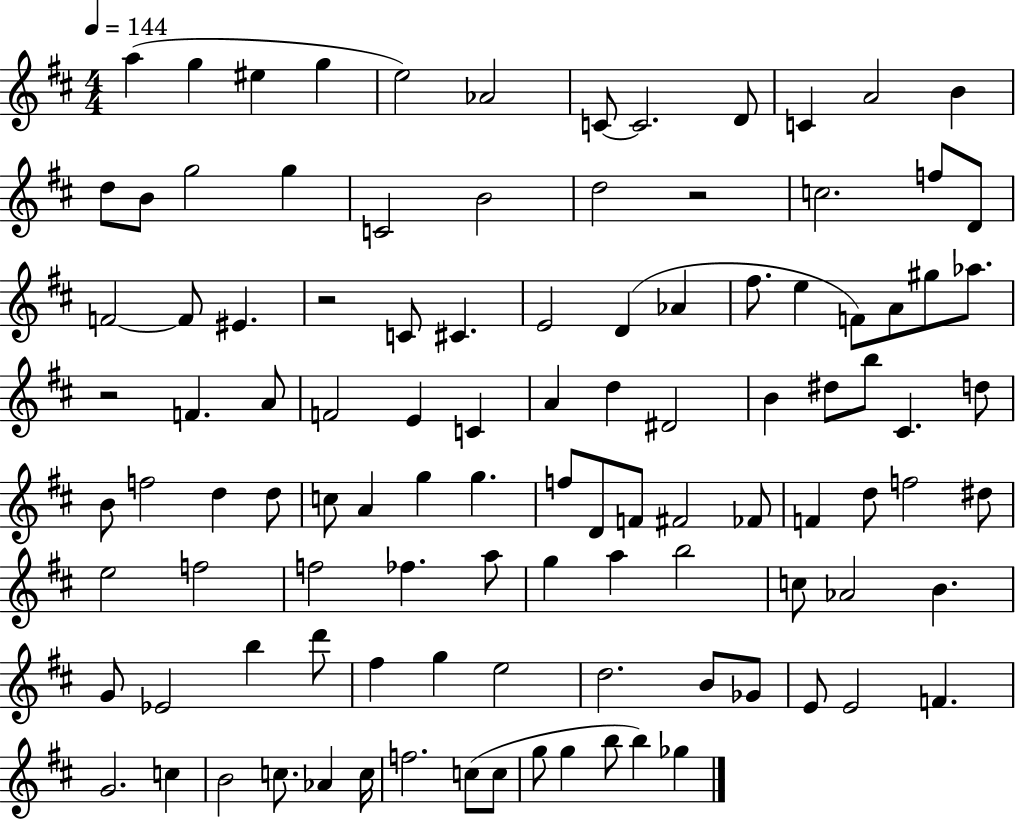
{
  \clef treble
  \numericTimeSignature
  \time 4/4
  \key d \major
  \tempo 4 = 144
  a''4( g''4 eis''4 g''4 | e''2) aes'2 | c'8~ c'2. d'8 | c'4 a'2 b'4 | \break d''8 b'8 g''2 g''4 | c'2 b'2 | d''2 r2 | c''2. f''8 d'8 | \break f'2~ f'8 eis'4. | r2 c'8 cis'4. | e'2 d'4( aes'4 | fis''8. e''4 f'8) a'8 gis''8 aes''8. | \break r2 f'4. a'8 | f'2 e'4 c'4 | a'4 d''4 dis'2 | b'4 dis''8 b''8 cis'4. d''8 | \break b'8 f''2 d''4 d''8 | c''8 a'4 g''4 g''4. | f''8 d'8 f'8 fis'2 fes'8 | f'4 d''8 f''2 dis''8 | \break e''2 f''2 | f''2 fes''4. a''8 | g''4 a''4 b''2 | c''8 aes'2 b'4. | \break g'8 ees'2 b''4 d'''8 | fis''4 g''4 e''2 | d''2. b'8 ges'8 | e'8 e'2 f'4. | \break g'2. c''4 | b'2 c''8. aes'4 c''16 | f''2. c''8( c''8 | g''8 g''4 b''8 b''4) ges''4 | \break \bar "|."
}